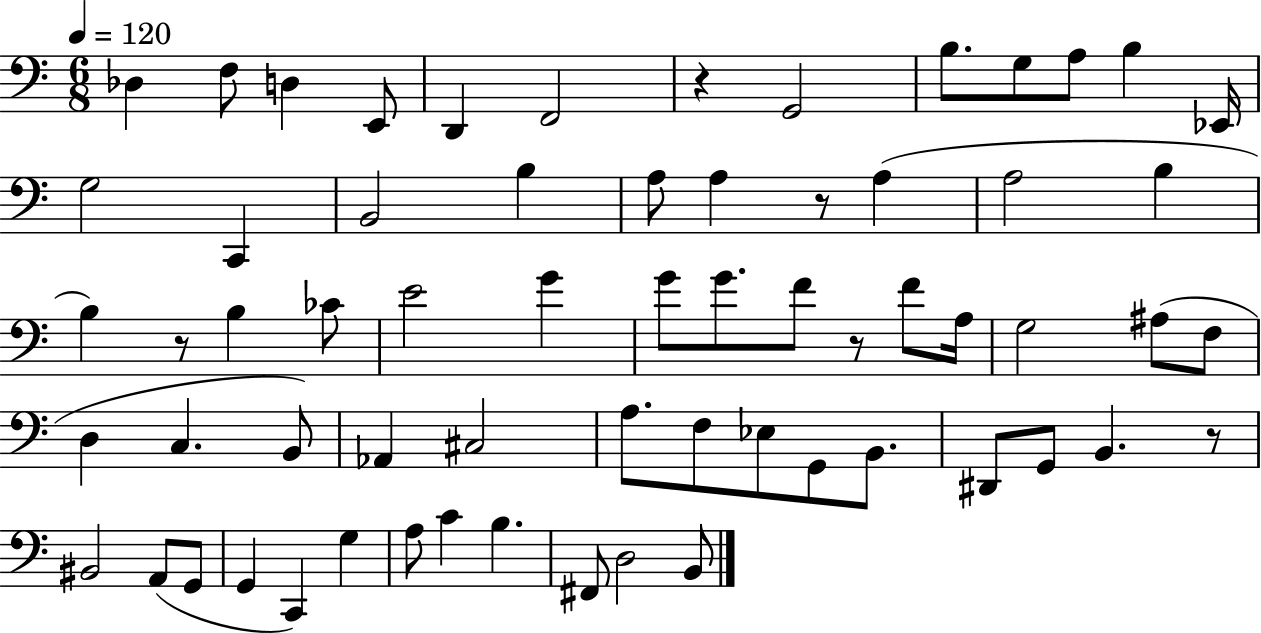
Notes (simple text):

Db3/q F3/e D3/q E2/e D2/q F2/h R/q G2/h B3/e. G3/e A3/e B3/q Eb2/s G3/h C2/q B2/h B3/q A3/e A3/q R/e A3/q A3/h B3/q B3/q R/e B3/q Cb4/e E4/h G4/q G4/e G4/e. F4/e R/e F4/e A3/s G3/h A#3/e F3/e D3/q C3/q. B2/e Ab2/q C#3/h A3/e. F3/e Eb3/e G2/e B2/e. D#2/e G2/e B2/q. R/e B#2/h A2/e G2/e G2/q C2/q G3/q A3/e C4/q B3/q. F#2/e D3/h B2/e